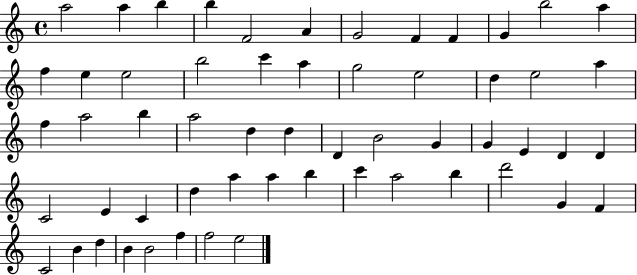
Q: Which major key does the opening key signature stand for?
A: C major